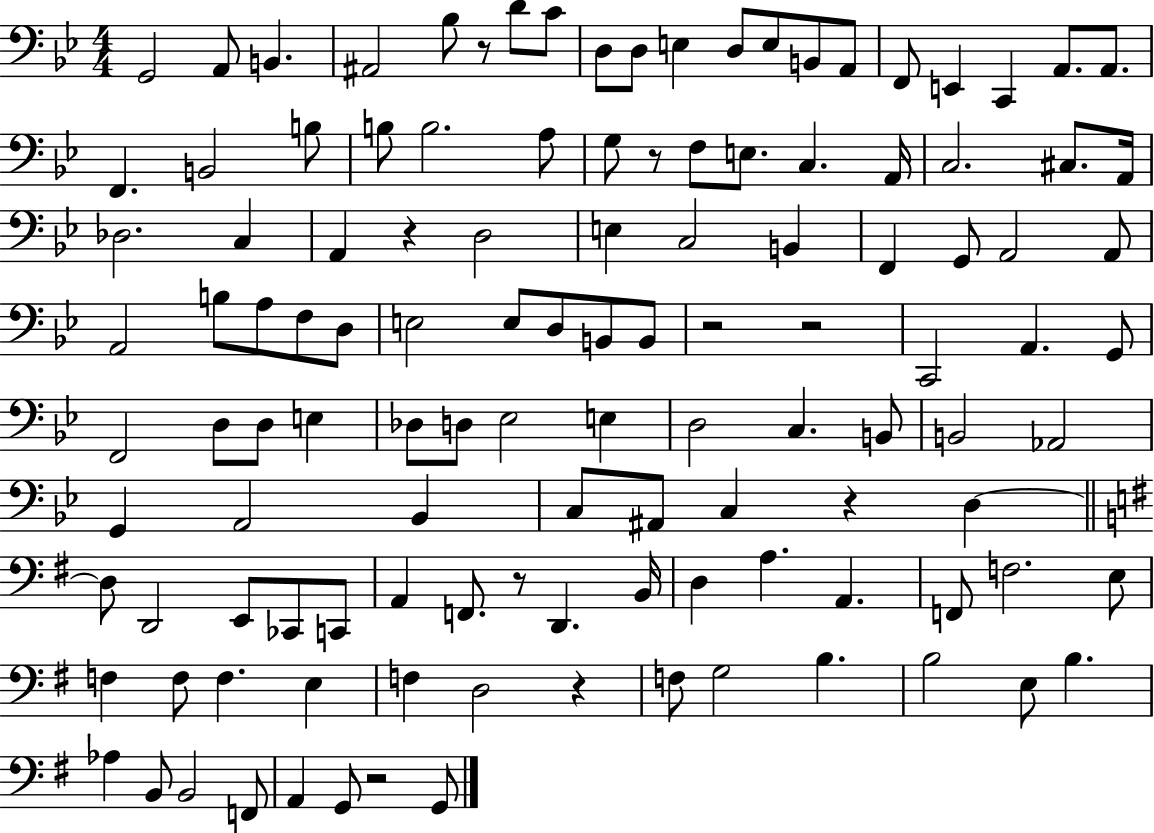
G2/h A2/e B2/q. A#2/h Bb3/e R/e D4/e C4/e D3/e D3/e E3/q D3/e E3/e B2/e A2/e F2/e E2/q C2/q A2/e. A2/e. F2/q. B2/h B3/e B3/e B3/h. A3/e G3/e R/e F3/e E3/e. C3/q. A2/s C3/h. C#3/e. A2/s Db3/h. C3/q A2/q R/q D3/h E3/q C3/h B2/q F2/q G2/e A2/h A2/e A2/h B3/e A3/e F3/e D3/e E3/h E3/e D3/e B2/e B2/e R/h R/h C2/h A2/q. G2/e F2/h D3/e D3/e E3/q Db3/e D3/e Eb3/h E3/q D3/h C3/q. B2/e B2/h Ab2/h G2/q A2/h Bb2/q C3/e A#2/e C3/q R/q D3/q D3/e D2/h E2/e Cb2/e C2/e A2/q F2/e. R/e D2/q. B2/s D3/q A3/q. A2/q. F2/e F3/h. E3/e F3/q F3/e F3/q. E3/q F3/q D3/h R/q F3/e G3/h B3/q. B3/h E3/e B3/q. Ab3/q B2/e B2/h F2/e A2/q G2/e R/h G2/e